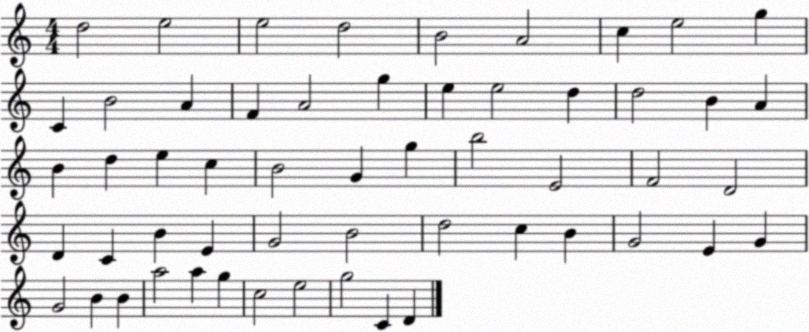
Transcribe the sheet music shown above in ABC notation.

X:1
T:
M:4/4
L:1/8
K:C
d4 e4 | e4 d4 | B4 A4 | c2 e4 g2 |
C2 B4 A2 | F2 A4 g2 | e2 e4 d2 | d4 B2 A2 |
B2 d2 e2 c2 | B4 G2 g2 | b4 E4 | F4 D4 |
D2 C2 B2 E2 | G4 B4 | d4 c2 B2 | G4 E2 G2 |
G4 B2 B2 | a4 a2 g2 | c4 e4 | g4 C2 D2 |]